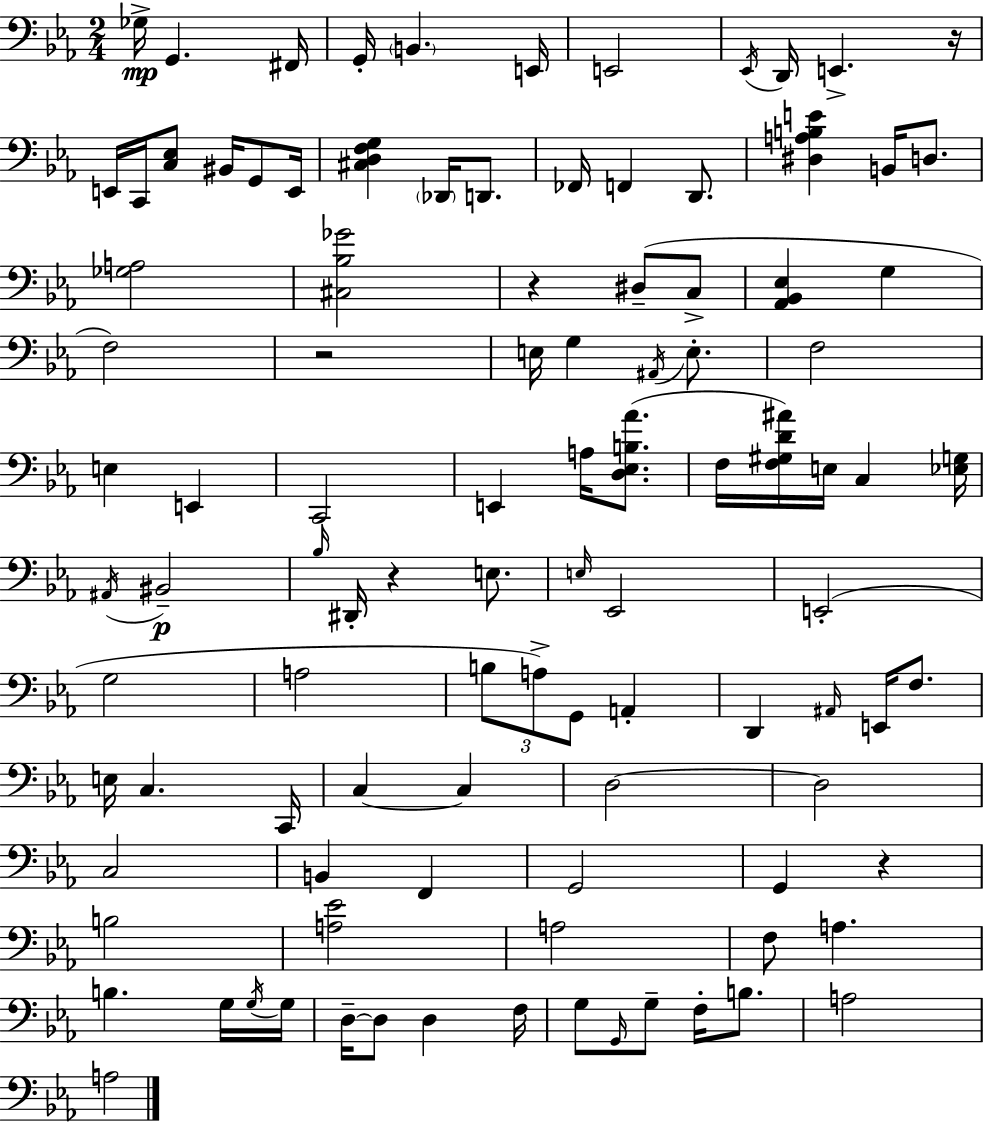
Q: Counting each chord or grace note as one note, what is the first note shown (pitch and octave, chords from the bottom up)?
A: Gb3